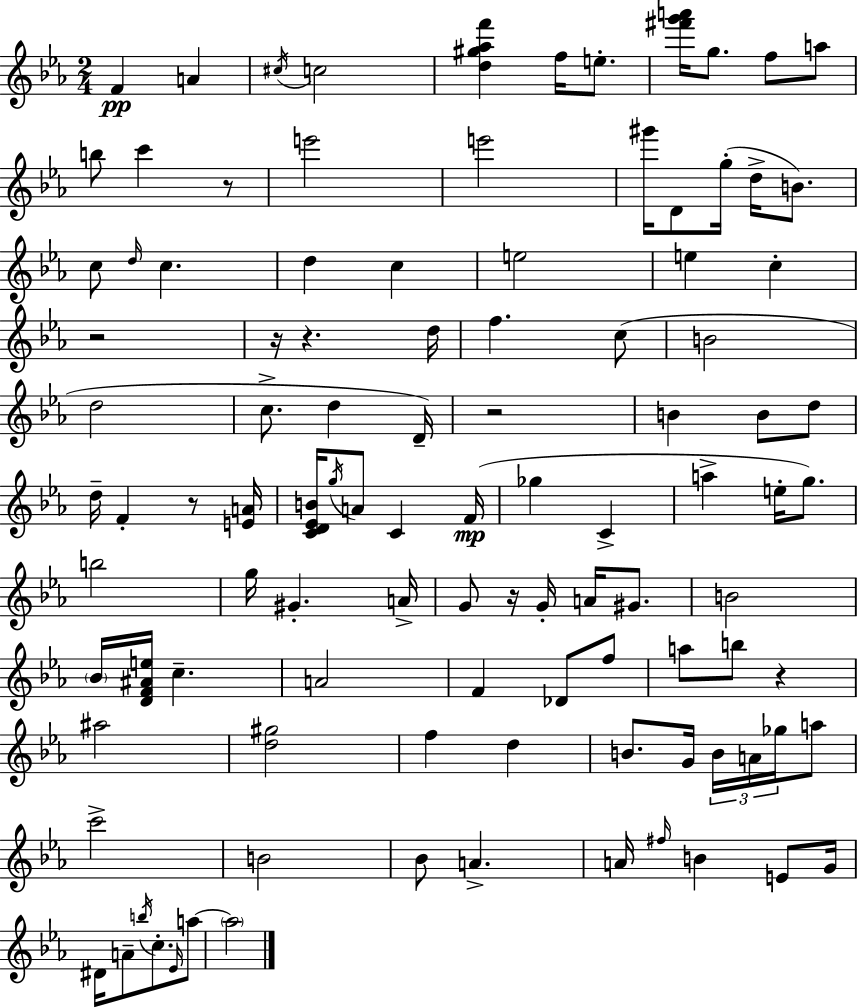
X:1
T:
M:2/4
L:1/8
K:Cm
!pp!F2 =A2 | {/^c/2} =c4 | [d^gaf']2 f/2 .=e3/2 | [^f'g'=a']/2 g3/2 =f =a |
=b c'2 z | =e'4 | =e'4 | ^g'/2 D (.=g/2 !accent!d/2 =B3/2) |
c {d/2} c3 | d2 c2 | =e4 | =e2 .c2 |
z4 | z/2 z3 d/2 | f3 (c | =B4 |
d4 | !accent!c3/2 d2 !tenuto!D/2) | z4 | =B2 =B d |
!tenuto!d/2 .F2 z [=E=A]/2 | [CDE=B]/2 {/g/2} =A C2 (!mp!F/2 | _g2 !accent!C2 | !accent!=a2 .=e/2 g3/2) |
=b4 | g/2 .^G3 !accent!=A/2 | G z/2 .G/2 =A/2 ^G3/2 | =B4 |
B/2 [DF^A=e]/2 !tenuto!c3 | =A4 | F2 _D f | =a =b z2 |
^a4 | [d^g]4 | f2 d2 | =B3/2 G/2 (3=B/2 =A/2 _g/2 =a |
!accent!c'4 | =B4 | B !accent!=A3 | =A/2 {^f/2} =B2 =E G/2 |
^D/2 !tenuto!=A {/=b/2} .c3/2 {E/2} =a- | =a4 |]